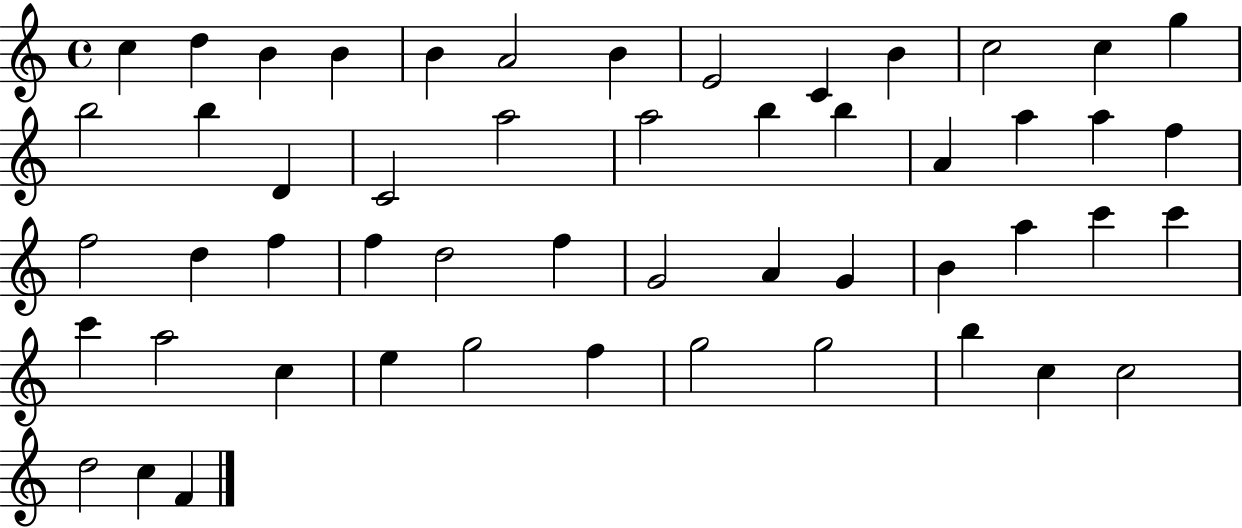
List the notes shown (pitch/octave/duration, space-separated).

C5/q D5/q B4/q B4/q B4/q A4/h B4/q E4/h C4/q B4/q C5/h C5/q G5/q B5/h B5/q D4/q C4/h A5/h A5/h B5/q B5/q A4/q A5/q A5/q F5/q F5/h D5/q F5/q F5/q D5/h F5/q G4/h A4/q G4/q B4/q A5/q C6/q C6/q C6/q A5/h C5/q E5/q G5/h F5/q G5/h G5/h B5/q C5/q C5/h D5/h C5/q F4/q